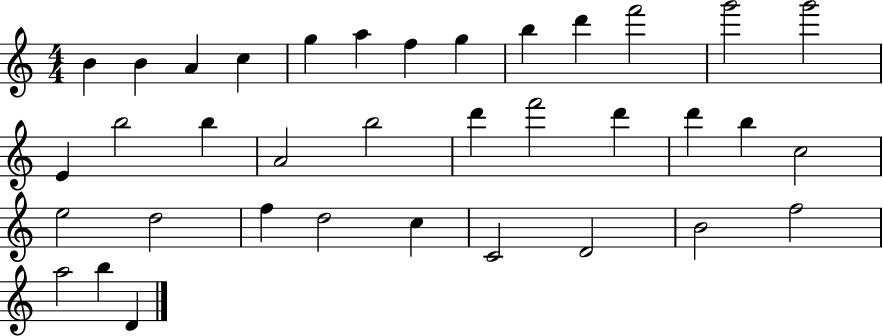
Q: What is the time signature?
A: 4/4